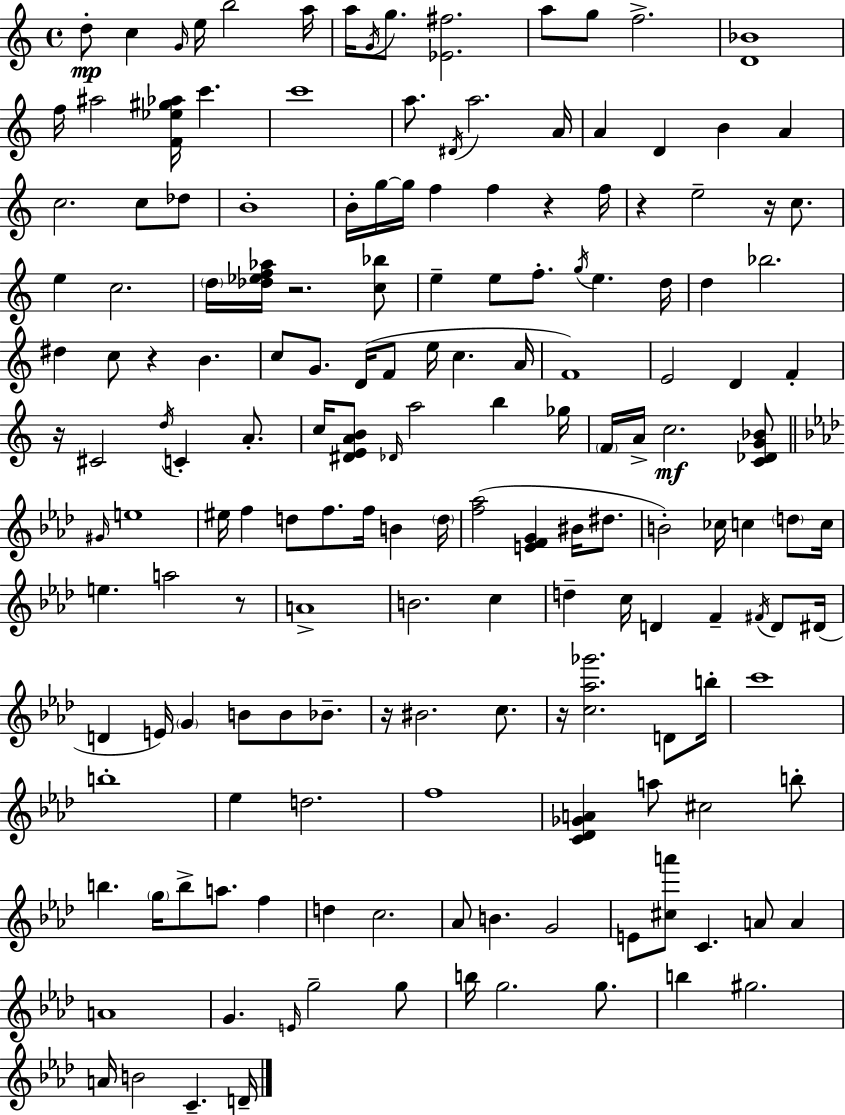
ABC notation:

X:1
T:
M:C
L:1/8
K:Am
!mp!.d c2 {G/2} e/2 b4 a/2 | a/2 {/G/2} g3/2 [_E^f]6 | a g !accent!f6 | [D_B]8 |
f/2 ^a4 [F_e^g_a]/2 c'3 | c'8 | a3/2 {/^D/2} a6 A/2 | A2 D2 B2 A2 |
c6 c _d | .B8 | .B/2 g/2- g/2 f2 f2 z2 f/2 | z2 !tenuto!e4 z/2 c3/2 |
e2 c6 | d/2 [_d_ef_a]/2 z6 [c_b] | !tenuto!e2 e .f3/2 {/g/2} e3 d/2 | d2 _b6 |
^d2 c z2 B3 | c G3/2 (D/2 F e/2 c3 A/2 | F8) | E4 D2 .F2 |
z/2 ^C4 {/d/2} .=C2 .A3/2 | c/2 [^DEAB] {_D/2} a4 b2 _g/2 | F/2 !accent!A/2 !mf!c6 [C_DG_B] ||
K:Ab
{^G/2} =e8 | ^e/2 f2 =d f3/2 f/2 =B2 =d/2 | ([fa]4 [=EFG]2 ^B/2 ^d3/2 | .=B4) _c/2 =c2 =d =c/2 |
=e3 =a4 z | !accent!=A8 | =B6 c2 | !tenuto!=d2 c/2 =D2 !tenuto!F2 {/^F/2} =D (^D/2 |
=D2 =E/2) G2 =B =B !tenuto!_B3/2 | z/2 ^B6 c3/2 | z/2 [ca_g']6 =D .=b/2 | c'8 |
.=b8 | e2 =d6 | f8 | [CD_G=A]2 =a ^c4 .=b |
=b3 g/2 !accent!=b =a3/2 f2 | =d2 c6 | A =B3 G4 | =E [^c=a'] =C3 =A =A2 |
=A8 | G3 {=E/2} !tenuto!g4 g | =b/2 g6 g3/2 | =b2 ^g6 |
=A/2 =B4 !tenuto!C3 !tenuto!=D/2 |]